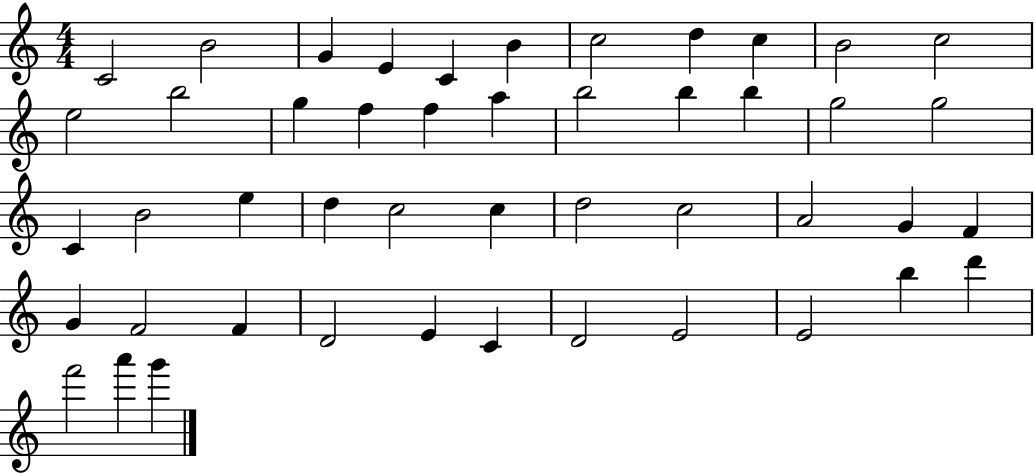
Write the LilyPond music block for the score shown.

{
  \clef treble
  \numericTimeSignature
  \time 4/4
  \key c \major
  c'2 b'2 | g'4 e'4 c'4 b'4 | c''2 d''4 c''4 | b'2 c''2 | \break e''2 b''2 | g''4 f''4 f''4 a''4 | b''2 b''4 b''4 | g''2 g''2 | \break c'4 b'2 e''4 | d''4 c''2 c''4 | d''2 c''2 | a'2 g'4 f'4 | \break g'4 f'2 f'4 | d'2 e'4 c'4 | d'2 e'2 | e'2 b''4 d'''4 | \break f'''2 a'''4 g'''4 | \bar "|."
}